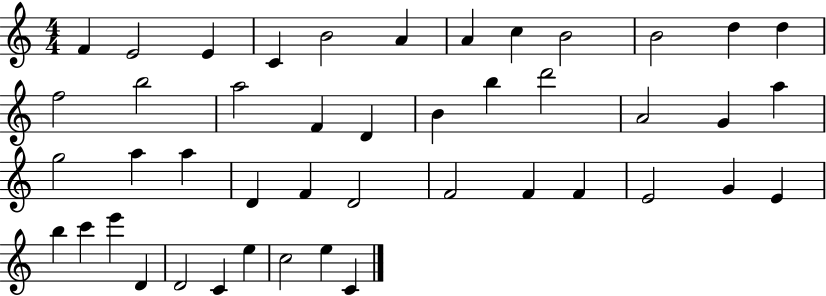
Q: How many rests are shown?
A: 0